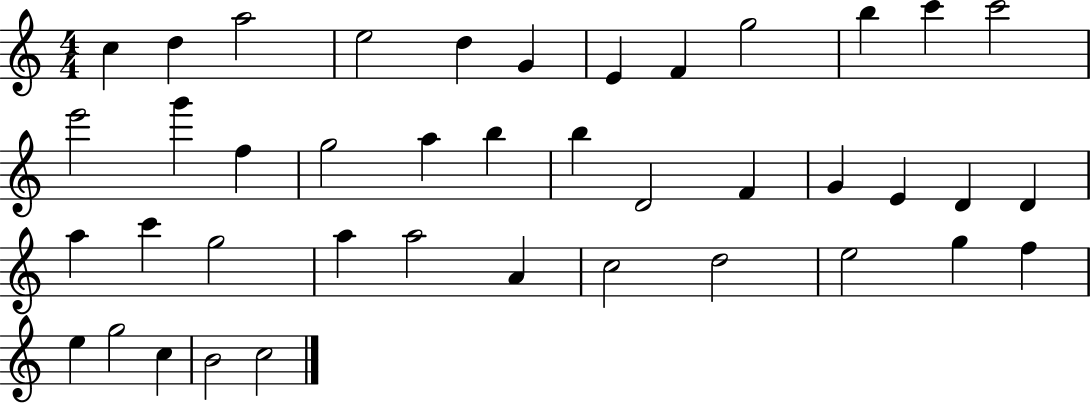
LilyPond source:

{
  \clef treble
  \numericTimeSignature
  \time 4/4
  \key c \major
  c''4 d''4 a''2 | e''2 d''4 g'4 | e'4 f'4 g''2 | b''4 c'''4 c'''2 | \break e'''2 g'''4 f''4 | g''2 a''4 b''4 | b''4 d'2 f'4 | g'4 e'4 d'4 d'4 | \break a''4 c'''4 g''2 | a''4 a''2 a'4 | c''2 d''2 | e''2 g''4 f''4 | \break e''4 g''2 c''4 | b'2 c''2 | \bar "|."
}